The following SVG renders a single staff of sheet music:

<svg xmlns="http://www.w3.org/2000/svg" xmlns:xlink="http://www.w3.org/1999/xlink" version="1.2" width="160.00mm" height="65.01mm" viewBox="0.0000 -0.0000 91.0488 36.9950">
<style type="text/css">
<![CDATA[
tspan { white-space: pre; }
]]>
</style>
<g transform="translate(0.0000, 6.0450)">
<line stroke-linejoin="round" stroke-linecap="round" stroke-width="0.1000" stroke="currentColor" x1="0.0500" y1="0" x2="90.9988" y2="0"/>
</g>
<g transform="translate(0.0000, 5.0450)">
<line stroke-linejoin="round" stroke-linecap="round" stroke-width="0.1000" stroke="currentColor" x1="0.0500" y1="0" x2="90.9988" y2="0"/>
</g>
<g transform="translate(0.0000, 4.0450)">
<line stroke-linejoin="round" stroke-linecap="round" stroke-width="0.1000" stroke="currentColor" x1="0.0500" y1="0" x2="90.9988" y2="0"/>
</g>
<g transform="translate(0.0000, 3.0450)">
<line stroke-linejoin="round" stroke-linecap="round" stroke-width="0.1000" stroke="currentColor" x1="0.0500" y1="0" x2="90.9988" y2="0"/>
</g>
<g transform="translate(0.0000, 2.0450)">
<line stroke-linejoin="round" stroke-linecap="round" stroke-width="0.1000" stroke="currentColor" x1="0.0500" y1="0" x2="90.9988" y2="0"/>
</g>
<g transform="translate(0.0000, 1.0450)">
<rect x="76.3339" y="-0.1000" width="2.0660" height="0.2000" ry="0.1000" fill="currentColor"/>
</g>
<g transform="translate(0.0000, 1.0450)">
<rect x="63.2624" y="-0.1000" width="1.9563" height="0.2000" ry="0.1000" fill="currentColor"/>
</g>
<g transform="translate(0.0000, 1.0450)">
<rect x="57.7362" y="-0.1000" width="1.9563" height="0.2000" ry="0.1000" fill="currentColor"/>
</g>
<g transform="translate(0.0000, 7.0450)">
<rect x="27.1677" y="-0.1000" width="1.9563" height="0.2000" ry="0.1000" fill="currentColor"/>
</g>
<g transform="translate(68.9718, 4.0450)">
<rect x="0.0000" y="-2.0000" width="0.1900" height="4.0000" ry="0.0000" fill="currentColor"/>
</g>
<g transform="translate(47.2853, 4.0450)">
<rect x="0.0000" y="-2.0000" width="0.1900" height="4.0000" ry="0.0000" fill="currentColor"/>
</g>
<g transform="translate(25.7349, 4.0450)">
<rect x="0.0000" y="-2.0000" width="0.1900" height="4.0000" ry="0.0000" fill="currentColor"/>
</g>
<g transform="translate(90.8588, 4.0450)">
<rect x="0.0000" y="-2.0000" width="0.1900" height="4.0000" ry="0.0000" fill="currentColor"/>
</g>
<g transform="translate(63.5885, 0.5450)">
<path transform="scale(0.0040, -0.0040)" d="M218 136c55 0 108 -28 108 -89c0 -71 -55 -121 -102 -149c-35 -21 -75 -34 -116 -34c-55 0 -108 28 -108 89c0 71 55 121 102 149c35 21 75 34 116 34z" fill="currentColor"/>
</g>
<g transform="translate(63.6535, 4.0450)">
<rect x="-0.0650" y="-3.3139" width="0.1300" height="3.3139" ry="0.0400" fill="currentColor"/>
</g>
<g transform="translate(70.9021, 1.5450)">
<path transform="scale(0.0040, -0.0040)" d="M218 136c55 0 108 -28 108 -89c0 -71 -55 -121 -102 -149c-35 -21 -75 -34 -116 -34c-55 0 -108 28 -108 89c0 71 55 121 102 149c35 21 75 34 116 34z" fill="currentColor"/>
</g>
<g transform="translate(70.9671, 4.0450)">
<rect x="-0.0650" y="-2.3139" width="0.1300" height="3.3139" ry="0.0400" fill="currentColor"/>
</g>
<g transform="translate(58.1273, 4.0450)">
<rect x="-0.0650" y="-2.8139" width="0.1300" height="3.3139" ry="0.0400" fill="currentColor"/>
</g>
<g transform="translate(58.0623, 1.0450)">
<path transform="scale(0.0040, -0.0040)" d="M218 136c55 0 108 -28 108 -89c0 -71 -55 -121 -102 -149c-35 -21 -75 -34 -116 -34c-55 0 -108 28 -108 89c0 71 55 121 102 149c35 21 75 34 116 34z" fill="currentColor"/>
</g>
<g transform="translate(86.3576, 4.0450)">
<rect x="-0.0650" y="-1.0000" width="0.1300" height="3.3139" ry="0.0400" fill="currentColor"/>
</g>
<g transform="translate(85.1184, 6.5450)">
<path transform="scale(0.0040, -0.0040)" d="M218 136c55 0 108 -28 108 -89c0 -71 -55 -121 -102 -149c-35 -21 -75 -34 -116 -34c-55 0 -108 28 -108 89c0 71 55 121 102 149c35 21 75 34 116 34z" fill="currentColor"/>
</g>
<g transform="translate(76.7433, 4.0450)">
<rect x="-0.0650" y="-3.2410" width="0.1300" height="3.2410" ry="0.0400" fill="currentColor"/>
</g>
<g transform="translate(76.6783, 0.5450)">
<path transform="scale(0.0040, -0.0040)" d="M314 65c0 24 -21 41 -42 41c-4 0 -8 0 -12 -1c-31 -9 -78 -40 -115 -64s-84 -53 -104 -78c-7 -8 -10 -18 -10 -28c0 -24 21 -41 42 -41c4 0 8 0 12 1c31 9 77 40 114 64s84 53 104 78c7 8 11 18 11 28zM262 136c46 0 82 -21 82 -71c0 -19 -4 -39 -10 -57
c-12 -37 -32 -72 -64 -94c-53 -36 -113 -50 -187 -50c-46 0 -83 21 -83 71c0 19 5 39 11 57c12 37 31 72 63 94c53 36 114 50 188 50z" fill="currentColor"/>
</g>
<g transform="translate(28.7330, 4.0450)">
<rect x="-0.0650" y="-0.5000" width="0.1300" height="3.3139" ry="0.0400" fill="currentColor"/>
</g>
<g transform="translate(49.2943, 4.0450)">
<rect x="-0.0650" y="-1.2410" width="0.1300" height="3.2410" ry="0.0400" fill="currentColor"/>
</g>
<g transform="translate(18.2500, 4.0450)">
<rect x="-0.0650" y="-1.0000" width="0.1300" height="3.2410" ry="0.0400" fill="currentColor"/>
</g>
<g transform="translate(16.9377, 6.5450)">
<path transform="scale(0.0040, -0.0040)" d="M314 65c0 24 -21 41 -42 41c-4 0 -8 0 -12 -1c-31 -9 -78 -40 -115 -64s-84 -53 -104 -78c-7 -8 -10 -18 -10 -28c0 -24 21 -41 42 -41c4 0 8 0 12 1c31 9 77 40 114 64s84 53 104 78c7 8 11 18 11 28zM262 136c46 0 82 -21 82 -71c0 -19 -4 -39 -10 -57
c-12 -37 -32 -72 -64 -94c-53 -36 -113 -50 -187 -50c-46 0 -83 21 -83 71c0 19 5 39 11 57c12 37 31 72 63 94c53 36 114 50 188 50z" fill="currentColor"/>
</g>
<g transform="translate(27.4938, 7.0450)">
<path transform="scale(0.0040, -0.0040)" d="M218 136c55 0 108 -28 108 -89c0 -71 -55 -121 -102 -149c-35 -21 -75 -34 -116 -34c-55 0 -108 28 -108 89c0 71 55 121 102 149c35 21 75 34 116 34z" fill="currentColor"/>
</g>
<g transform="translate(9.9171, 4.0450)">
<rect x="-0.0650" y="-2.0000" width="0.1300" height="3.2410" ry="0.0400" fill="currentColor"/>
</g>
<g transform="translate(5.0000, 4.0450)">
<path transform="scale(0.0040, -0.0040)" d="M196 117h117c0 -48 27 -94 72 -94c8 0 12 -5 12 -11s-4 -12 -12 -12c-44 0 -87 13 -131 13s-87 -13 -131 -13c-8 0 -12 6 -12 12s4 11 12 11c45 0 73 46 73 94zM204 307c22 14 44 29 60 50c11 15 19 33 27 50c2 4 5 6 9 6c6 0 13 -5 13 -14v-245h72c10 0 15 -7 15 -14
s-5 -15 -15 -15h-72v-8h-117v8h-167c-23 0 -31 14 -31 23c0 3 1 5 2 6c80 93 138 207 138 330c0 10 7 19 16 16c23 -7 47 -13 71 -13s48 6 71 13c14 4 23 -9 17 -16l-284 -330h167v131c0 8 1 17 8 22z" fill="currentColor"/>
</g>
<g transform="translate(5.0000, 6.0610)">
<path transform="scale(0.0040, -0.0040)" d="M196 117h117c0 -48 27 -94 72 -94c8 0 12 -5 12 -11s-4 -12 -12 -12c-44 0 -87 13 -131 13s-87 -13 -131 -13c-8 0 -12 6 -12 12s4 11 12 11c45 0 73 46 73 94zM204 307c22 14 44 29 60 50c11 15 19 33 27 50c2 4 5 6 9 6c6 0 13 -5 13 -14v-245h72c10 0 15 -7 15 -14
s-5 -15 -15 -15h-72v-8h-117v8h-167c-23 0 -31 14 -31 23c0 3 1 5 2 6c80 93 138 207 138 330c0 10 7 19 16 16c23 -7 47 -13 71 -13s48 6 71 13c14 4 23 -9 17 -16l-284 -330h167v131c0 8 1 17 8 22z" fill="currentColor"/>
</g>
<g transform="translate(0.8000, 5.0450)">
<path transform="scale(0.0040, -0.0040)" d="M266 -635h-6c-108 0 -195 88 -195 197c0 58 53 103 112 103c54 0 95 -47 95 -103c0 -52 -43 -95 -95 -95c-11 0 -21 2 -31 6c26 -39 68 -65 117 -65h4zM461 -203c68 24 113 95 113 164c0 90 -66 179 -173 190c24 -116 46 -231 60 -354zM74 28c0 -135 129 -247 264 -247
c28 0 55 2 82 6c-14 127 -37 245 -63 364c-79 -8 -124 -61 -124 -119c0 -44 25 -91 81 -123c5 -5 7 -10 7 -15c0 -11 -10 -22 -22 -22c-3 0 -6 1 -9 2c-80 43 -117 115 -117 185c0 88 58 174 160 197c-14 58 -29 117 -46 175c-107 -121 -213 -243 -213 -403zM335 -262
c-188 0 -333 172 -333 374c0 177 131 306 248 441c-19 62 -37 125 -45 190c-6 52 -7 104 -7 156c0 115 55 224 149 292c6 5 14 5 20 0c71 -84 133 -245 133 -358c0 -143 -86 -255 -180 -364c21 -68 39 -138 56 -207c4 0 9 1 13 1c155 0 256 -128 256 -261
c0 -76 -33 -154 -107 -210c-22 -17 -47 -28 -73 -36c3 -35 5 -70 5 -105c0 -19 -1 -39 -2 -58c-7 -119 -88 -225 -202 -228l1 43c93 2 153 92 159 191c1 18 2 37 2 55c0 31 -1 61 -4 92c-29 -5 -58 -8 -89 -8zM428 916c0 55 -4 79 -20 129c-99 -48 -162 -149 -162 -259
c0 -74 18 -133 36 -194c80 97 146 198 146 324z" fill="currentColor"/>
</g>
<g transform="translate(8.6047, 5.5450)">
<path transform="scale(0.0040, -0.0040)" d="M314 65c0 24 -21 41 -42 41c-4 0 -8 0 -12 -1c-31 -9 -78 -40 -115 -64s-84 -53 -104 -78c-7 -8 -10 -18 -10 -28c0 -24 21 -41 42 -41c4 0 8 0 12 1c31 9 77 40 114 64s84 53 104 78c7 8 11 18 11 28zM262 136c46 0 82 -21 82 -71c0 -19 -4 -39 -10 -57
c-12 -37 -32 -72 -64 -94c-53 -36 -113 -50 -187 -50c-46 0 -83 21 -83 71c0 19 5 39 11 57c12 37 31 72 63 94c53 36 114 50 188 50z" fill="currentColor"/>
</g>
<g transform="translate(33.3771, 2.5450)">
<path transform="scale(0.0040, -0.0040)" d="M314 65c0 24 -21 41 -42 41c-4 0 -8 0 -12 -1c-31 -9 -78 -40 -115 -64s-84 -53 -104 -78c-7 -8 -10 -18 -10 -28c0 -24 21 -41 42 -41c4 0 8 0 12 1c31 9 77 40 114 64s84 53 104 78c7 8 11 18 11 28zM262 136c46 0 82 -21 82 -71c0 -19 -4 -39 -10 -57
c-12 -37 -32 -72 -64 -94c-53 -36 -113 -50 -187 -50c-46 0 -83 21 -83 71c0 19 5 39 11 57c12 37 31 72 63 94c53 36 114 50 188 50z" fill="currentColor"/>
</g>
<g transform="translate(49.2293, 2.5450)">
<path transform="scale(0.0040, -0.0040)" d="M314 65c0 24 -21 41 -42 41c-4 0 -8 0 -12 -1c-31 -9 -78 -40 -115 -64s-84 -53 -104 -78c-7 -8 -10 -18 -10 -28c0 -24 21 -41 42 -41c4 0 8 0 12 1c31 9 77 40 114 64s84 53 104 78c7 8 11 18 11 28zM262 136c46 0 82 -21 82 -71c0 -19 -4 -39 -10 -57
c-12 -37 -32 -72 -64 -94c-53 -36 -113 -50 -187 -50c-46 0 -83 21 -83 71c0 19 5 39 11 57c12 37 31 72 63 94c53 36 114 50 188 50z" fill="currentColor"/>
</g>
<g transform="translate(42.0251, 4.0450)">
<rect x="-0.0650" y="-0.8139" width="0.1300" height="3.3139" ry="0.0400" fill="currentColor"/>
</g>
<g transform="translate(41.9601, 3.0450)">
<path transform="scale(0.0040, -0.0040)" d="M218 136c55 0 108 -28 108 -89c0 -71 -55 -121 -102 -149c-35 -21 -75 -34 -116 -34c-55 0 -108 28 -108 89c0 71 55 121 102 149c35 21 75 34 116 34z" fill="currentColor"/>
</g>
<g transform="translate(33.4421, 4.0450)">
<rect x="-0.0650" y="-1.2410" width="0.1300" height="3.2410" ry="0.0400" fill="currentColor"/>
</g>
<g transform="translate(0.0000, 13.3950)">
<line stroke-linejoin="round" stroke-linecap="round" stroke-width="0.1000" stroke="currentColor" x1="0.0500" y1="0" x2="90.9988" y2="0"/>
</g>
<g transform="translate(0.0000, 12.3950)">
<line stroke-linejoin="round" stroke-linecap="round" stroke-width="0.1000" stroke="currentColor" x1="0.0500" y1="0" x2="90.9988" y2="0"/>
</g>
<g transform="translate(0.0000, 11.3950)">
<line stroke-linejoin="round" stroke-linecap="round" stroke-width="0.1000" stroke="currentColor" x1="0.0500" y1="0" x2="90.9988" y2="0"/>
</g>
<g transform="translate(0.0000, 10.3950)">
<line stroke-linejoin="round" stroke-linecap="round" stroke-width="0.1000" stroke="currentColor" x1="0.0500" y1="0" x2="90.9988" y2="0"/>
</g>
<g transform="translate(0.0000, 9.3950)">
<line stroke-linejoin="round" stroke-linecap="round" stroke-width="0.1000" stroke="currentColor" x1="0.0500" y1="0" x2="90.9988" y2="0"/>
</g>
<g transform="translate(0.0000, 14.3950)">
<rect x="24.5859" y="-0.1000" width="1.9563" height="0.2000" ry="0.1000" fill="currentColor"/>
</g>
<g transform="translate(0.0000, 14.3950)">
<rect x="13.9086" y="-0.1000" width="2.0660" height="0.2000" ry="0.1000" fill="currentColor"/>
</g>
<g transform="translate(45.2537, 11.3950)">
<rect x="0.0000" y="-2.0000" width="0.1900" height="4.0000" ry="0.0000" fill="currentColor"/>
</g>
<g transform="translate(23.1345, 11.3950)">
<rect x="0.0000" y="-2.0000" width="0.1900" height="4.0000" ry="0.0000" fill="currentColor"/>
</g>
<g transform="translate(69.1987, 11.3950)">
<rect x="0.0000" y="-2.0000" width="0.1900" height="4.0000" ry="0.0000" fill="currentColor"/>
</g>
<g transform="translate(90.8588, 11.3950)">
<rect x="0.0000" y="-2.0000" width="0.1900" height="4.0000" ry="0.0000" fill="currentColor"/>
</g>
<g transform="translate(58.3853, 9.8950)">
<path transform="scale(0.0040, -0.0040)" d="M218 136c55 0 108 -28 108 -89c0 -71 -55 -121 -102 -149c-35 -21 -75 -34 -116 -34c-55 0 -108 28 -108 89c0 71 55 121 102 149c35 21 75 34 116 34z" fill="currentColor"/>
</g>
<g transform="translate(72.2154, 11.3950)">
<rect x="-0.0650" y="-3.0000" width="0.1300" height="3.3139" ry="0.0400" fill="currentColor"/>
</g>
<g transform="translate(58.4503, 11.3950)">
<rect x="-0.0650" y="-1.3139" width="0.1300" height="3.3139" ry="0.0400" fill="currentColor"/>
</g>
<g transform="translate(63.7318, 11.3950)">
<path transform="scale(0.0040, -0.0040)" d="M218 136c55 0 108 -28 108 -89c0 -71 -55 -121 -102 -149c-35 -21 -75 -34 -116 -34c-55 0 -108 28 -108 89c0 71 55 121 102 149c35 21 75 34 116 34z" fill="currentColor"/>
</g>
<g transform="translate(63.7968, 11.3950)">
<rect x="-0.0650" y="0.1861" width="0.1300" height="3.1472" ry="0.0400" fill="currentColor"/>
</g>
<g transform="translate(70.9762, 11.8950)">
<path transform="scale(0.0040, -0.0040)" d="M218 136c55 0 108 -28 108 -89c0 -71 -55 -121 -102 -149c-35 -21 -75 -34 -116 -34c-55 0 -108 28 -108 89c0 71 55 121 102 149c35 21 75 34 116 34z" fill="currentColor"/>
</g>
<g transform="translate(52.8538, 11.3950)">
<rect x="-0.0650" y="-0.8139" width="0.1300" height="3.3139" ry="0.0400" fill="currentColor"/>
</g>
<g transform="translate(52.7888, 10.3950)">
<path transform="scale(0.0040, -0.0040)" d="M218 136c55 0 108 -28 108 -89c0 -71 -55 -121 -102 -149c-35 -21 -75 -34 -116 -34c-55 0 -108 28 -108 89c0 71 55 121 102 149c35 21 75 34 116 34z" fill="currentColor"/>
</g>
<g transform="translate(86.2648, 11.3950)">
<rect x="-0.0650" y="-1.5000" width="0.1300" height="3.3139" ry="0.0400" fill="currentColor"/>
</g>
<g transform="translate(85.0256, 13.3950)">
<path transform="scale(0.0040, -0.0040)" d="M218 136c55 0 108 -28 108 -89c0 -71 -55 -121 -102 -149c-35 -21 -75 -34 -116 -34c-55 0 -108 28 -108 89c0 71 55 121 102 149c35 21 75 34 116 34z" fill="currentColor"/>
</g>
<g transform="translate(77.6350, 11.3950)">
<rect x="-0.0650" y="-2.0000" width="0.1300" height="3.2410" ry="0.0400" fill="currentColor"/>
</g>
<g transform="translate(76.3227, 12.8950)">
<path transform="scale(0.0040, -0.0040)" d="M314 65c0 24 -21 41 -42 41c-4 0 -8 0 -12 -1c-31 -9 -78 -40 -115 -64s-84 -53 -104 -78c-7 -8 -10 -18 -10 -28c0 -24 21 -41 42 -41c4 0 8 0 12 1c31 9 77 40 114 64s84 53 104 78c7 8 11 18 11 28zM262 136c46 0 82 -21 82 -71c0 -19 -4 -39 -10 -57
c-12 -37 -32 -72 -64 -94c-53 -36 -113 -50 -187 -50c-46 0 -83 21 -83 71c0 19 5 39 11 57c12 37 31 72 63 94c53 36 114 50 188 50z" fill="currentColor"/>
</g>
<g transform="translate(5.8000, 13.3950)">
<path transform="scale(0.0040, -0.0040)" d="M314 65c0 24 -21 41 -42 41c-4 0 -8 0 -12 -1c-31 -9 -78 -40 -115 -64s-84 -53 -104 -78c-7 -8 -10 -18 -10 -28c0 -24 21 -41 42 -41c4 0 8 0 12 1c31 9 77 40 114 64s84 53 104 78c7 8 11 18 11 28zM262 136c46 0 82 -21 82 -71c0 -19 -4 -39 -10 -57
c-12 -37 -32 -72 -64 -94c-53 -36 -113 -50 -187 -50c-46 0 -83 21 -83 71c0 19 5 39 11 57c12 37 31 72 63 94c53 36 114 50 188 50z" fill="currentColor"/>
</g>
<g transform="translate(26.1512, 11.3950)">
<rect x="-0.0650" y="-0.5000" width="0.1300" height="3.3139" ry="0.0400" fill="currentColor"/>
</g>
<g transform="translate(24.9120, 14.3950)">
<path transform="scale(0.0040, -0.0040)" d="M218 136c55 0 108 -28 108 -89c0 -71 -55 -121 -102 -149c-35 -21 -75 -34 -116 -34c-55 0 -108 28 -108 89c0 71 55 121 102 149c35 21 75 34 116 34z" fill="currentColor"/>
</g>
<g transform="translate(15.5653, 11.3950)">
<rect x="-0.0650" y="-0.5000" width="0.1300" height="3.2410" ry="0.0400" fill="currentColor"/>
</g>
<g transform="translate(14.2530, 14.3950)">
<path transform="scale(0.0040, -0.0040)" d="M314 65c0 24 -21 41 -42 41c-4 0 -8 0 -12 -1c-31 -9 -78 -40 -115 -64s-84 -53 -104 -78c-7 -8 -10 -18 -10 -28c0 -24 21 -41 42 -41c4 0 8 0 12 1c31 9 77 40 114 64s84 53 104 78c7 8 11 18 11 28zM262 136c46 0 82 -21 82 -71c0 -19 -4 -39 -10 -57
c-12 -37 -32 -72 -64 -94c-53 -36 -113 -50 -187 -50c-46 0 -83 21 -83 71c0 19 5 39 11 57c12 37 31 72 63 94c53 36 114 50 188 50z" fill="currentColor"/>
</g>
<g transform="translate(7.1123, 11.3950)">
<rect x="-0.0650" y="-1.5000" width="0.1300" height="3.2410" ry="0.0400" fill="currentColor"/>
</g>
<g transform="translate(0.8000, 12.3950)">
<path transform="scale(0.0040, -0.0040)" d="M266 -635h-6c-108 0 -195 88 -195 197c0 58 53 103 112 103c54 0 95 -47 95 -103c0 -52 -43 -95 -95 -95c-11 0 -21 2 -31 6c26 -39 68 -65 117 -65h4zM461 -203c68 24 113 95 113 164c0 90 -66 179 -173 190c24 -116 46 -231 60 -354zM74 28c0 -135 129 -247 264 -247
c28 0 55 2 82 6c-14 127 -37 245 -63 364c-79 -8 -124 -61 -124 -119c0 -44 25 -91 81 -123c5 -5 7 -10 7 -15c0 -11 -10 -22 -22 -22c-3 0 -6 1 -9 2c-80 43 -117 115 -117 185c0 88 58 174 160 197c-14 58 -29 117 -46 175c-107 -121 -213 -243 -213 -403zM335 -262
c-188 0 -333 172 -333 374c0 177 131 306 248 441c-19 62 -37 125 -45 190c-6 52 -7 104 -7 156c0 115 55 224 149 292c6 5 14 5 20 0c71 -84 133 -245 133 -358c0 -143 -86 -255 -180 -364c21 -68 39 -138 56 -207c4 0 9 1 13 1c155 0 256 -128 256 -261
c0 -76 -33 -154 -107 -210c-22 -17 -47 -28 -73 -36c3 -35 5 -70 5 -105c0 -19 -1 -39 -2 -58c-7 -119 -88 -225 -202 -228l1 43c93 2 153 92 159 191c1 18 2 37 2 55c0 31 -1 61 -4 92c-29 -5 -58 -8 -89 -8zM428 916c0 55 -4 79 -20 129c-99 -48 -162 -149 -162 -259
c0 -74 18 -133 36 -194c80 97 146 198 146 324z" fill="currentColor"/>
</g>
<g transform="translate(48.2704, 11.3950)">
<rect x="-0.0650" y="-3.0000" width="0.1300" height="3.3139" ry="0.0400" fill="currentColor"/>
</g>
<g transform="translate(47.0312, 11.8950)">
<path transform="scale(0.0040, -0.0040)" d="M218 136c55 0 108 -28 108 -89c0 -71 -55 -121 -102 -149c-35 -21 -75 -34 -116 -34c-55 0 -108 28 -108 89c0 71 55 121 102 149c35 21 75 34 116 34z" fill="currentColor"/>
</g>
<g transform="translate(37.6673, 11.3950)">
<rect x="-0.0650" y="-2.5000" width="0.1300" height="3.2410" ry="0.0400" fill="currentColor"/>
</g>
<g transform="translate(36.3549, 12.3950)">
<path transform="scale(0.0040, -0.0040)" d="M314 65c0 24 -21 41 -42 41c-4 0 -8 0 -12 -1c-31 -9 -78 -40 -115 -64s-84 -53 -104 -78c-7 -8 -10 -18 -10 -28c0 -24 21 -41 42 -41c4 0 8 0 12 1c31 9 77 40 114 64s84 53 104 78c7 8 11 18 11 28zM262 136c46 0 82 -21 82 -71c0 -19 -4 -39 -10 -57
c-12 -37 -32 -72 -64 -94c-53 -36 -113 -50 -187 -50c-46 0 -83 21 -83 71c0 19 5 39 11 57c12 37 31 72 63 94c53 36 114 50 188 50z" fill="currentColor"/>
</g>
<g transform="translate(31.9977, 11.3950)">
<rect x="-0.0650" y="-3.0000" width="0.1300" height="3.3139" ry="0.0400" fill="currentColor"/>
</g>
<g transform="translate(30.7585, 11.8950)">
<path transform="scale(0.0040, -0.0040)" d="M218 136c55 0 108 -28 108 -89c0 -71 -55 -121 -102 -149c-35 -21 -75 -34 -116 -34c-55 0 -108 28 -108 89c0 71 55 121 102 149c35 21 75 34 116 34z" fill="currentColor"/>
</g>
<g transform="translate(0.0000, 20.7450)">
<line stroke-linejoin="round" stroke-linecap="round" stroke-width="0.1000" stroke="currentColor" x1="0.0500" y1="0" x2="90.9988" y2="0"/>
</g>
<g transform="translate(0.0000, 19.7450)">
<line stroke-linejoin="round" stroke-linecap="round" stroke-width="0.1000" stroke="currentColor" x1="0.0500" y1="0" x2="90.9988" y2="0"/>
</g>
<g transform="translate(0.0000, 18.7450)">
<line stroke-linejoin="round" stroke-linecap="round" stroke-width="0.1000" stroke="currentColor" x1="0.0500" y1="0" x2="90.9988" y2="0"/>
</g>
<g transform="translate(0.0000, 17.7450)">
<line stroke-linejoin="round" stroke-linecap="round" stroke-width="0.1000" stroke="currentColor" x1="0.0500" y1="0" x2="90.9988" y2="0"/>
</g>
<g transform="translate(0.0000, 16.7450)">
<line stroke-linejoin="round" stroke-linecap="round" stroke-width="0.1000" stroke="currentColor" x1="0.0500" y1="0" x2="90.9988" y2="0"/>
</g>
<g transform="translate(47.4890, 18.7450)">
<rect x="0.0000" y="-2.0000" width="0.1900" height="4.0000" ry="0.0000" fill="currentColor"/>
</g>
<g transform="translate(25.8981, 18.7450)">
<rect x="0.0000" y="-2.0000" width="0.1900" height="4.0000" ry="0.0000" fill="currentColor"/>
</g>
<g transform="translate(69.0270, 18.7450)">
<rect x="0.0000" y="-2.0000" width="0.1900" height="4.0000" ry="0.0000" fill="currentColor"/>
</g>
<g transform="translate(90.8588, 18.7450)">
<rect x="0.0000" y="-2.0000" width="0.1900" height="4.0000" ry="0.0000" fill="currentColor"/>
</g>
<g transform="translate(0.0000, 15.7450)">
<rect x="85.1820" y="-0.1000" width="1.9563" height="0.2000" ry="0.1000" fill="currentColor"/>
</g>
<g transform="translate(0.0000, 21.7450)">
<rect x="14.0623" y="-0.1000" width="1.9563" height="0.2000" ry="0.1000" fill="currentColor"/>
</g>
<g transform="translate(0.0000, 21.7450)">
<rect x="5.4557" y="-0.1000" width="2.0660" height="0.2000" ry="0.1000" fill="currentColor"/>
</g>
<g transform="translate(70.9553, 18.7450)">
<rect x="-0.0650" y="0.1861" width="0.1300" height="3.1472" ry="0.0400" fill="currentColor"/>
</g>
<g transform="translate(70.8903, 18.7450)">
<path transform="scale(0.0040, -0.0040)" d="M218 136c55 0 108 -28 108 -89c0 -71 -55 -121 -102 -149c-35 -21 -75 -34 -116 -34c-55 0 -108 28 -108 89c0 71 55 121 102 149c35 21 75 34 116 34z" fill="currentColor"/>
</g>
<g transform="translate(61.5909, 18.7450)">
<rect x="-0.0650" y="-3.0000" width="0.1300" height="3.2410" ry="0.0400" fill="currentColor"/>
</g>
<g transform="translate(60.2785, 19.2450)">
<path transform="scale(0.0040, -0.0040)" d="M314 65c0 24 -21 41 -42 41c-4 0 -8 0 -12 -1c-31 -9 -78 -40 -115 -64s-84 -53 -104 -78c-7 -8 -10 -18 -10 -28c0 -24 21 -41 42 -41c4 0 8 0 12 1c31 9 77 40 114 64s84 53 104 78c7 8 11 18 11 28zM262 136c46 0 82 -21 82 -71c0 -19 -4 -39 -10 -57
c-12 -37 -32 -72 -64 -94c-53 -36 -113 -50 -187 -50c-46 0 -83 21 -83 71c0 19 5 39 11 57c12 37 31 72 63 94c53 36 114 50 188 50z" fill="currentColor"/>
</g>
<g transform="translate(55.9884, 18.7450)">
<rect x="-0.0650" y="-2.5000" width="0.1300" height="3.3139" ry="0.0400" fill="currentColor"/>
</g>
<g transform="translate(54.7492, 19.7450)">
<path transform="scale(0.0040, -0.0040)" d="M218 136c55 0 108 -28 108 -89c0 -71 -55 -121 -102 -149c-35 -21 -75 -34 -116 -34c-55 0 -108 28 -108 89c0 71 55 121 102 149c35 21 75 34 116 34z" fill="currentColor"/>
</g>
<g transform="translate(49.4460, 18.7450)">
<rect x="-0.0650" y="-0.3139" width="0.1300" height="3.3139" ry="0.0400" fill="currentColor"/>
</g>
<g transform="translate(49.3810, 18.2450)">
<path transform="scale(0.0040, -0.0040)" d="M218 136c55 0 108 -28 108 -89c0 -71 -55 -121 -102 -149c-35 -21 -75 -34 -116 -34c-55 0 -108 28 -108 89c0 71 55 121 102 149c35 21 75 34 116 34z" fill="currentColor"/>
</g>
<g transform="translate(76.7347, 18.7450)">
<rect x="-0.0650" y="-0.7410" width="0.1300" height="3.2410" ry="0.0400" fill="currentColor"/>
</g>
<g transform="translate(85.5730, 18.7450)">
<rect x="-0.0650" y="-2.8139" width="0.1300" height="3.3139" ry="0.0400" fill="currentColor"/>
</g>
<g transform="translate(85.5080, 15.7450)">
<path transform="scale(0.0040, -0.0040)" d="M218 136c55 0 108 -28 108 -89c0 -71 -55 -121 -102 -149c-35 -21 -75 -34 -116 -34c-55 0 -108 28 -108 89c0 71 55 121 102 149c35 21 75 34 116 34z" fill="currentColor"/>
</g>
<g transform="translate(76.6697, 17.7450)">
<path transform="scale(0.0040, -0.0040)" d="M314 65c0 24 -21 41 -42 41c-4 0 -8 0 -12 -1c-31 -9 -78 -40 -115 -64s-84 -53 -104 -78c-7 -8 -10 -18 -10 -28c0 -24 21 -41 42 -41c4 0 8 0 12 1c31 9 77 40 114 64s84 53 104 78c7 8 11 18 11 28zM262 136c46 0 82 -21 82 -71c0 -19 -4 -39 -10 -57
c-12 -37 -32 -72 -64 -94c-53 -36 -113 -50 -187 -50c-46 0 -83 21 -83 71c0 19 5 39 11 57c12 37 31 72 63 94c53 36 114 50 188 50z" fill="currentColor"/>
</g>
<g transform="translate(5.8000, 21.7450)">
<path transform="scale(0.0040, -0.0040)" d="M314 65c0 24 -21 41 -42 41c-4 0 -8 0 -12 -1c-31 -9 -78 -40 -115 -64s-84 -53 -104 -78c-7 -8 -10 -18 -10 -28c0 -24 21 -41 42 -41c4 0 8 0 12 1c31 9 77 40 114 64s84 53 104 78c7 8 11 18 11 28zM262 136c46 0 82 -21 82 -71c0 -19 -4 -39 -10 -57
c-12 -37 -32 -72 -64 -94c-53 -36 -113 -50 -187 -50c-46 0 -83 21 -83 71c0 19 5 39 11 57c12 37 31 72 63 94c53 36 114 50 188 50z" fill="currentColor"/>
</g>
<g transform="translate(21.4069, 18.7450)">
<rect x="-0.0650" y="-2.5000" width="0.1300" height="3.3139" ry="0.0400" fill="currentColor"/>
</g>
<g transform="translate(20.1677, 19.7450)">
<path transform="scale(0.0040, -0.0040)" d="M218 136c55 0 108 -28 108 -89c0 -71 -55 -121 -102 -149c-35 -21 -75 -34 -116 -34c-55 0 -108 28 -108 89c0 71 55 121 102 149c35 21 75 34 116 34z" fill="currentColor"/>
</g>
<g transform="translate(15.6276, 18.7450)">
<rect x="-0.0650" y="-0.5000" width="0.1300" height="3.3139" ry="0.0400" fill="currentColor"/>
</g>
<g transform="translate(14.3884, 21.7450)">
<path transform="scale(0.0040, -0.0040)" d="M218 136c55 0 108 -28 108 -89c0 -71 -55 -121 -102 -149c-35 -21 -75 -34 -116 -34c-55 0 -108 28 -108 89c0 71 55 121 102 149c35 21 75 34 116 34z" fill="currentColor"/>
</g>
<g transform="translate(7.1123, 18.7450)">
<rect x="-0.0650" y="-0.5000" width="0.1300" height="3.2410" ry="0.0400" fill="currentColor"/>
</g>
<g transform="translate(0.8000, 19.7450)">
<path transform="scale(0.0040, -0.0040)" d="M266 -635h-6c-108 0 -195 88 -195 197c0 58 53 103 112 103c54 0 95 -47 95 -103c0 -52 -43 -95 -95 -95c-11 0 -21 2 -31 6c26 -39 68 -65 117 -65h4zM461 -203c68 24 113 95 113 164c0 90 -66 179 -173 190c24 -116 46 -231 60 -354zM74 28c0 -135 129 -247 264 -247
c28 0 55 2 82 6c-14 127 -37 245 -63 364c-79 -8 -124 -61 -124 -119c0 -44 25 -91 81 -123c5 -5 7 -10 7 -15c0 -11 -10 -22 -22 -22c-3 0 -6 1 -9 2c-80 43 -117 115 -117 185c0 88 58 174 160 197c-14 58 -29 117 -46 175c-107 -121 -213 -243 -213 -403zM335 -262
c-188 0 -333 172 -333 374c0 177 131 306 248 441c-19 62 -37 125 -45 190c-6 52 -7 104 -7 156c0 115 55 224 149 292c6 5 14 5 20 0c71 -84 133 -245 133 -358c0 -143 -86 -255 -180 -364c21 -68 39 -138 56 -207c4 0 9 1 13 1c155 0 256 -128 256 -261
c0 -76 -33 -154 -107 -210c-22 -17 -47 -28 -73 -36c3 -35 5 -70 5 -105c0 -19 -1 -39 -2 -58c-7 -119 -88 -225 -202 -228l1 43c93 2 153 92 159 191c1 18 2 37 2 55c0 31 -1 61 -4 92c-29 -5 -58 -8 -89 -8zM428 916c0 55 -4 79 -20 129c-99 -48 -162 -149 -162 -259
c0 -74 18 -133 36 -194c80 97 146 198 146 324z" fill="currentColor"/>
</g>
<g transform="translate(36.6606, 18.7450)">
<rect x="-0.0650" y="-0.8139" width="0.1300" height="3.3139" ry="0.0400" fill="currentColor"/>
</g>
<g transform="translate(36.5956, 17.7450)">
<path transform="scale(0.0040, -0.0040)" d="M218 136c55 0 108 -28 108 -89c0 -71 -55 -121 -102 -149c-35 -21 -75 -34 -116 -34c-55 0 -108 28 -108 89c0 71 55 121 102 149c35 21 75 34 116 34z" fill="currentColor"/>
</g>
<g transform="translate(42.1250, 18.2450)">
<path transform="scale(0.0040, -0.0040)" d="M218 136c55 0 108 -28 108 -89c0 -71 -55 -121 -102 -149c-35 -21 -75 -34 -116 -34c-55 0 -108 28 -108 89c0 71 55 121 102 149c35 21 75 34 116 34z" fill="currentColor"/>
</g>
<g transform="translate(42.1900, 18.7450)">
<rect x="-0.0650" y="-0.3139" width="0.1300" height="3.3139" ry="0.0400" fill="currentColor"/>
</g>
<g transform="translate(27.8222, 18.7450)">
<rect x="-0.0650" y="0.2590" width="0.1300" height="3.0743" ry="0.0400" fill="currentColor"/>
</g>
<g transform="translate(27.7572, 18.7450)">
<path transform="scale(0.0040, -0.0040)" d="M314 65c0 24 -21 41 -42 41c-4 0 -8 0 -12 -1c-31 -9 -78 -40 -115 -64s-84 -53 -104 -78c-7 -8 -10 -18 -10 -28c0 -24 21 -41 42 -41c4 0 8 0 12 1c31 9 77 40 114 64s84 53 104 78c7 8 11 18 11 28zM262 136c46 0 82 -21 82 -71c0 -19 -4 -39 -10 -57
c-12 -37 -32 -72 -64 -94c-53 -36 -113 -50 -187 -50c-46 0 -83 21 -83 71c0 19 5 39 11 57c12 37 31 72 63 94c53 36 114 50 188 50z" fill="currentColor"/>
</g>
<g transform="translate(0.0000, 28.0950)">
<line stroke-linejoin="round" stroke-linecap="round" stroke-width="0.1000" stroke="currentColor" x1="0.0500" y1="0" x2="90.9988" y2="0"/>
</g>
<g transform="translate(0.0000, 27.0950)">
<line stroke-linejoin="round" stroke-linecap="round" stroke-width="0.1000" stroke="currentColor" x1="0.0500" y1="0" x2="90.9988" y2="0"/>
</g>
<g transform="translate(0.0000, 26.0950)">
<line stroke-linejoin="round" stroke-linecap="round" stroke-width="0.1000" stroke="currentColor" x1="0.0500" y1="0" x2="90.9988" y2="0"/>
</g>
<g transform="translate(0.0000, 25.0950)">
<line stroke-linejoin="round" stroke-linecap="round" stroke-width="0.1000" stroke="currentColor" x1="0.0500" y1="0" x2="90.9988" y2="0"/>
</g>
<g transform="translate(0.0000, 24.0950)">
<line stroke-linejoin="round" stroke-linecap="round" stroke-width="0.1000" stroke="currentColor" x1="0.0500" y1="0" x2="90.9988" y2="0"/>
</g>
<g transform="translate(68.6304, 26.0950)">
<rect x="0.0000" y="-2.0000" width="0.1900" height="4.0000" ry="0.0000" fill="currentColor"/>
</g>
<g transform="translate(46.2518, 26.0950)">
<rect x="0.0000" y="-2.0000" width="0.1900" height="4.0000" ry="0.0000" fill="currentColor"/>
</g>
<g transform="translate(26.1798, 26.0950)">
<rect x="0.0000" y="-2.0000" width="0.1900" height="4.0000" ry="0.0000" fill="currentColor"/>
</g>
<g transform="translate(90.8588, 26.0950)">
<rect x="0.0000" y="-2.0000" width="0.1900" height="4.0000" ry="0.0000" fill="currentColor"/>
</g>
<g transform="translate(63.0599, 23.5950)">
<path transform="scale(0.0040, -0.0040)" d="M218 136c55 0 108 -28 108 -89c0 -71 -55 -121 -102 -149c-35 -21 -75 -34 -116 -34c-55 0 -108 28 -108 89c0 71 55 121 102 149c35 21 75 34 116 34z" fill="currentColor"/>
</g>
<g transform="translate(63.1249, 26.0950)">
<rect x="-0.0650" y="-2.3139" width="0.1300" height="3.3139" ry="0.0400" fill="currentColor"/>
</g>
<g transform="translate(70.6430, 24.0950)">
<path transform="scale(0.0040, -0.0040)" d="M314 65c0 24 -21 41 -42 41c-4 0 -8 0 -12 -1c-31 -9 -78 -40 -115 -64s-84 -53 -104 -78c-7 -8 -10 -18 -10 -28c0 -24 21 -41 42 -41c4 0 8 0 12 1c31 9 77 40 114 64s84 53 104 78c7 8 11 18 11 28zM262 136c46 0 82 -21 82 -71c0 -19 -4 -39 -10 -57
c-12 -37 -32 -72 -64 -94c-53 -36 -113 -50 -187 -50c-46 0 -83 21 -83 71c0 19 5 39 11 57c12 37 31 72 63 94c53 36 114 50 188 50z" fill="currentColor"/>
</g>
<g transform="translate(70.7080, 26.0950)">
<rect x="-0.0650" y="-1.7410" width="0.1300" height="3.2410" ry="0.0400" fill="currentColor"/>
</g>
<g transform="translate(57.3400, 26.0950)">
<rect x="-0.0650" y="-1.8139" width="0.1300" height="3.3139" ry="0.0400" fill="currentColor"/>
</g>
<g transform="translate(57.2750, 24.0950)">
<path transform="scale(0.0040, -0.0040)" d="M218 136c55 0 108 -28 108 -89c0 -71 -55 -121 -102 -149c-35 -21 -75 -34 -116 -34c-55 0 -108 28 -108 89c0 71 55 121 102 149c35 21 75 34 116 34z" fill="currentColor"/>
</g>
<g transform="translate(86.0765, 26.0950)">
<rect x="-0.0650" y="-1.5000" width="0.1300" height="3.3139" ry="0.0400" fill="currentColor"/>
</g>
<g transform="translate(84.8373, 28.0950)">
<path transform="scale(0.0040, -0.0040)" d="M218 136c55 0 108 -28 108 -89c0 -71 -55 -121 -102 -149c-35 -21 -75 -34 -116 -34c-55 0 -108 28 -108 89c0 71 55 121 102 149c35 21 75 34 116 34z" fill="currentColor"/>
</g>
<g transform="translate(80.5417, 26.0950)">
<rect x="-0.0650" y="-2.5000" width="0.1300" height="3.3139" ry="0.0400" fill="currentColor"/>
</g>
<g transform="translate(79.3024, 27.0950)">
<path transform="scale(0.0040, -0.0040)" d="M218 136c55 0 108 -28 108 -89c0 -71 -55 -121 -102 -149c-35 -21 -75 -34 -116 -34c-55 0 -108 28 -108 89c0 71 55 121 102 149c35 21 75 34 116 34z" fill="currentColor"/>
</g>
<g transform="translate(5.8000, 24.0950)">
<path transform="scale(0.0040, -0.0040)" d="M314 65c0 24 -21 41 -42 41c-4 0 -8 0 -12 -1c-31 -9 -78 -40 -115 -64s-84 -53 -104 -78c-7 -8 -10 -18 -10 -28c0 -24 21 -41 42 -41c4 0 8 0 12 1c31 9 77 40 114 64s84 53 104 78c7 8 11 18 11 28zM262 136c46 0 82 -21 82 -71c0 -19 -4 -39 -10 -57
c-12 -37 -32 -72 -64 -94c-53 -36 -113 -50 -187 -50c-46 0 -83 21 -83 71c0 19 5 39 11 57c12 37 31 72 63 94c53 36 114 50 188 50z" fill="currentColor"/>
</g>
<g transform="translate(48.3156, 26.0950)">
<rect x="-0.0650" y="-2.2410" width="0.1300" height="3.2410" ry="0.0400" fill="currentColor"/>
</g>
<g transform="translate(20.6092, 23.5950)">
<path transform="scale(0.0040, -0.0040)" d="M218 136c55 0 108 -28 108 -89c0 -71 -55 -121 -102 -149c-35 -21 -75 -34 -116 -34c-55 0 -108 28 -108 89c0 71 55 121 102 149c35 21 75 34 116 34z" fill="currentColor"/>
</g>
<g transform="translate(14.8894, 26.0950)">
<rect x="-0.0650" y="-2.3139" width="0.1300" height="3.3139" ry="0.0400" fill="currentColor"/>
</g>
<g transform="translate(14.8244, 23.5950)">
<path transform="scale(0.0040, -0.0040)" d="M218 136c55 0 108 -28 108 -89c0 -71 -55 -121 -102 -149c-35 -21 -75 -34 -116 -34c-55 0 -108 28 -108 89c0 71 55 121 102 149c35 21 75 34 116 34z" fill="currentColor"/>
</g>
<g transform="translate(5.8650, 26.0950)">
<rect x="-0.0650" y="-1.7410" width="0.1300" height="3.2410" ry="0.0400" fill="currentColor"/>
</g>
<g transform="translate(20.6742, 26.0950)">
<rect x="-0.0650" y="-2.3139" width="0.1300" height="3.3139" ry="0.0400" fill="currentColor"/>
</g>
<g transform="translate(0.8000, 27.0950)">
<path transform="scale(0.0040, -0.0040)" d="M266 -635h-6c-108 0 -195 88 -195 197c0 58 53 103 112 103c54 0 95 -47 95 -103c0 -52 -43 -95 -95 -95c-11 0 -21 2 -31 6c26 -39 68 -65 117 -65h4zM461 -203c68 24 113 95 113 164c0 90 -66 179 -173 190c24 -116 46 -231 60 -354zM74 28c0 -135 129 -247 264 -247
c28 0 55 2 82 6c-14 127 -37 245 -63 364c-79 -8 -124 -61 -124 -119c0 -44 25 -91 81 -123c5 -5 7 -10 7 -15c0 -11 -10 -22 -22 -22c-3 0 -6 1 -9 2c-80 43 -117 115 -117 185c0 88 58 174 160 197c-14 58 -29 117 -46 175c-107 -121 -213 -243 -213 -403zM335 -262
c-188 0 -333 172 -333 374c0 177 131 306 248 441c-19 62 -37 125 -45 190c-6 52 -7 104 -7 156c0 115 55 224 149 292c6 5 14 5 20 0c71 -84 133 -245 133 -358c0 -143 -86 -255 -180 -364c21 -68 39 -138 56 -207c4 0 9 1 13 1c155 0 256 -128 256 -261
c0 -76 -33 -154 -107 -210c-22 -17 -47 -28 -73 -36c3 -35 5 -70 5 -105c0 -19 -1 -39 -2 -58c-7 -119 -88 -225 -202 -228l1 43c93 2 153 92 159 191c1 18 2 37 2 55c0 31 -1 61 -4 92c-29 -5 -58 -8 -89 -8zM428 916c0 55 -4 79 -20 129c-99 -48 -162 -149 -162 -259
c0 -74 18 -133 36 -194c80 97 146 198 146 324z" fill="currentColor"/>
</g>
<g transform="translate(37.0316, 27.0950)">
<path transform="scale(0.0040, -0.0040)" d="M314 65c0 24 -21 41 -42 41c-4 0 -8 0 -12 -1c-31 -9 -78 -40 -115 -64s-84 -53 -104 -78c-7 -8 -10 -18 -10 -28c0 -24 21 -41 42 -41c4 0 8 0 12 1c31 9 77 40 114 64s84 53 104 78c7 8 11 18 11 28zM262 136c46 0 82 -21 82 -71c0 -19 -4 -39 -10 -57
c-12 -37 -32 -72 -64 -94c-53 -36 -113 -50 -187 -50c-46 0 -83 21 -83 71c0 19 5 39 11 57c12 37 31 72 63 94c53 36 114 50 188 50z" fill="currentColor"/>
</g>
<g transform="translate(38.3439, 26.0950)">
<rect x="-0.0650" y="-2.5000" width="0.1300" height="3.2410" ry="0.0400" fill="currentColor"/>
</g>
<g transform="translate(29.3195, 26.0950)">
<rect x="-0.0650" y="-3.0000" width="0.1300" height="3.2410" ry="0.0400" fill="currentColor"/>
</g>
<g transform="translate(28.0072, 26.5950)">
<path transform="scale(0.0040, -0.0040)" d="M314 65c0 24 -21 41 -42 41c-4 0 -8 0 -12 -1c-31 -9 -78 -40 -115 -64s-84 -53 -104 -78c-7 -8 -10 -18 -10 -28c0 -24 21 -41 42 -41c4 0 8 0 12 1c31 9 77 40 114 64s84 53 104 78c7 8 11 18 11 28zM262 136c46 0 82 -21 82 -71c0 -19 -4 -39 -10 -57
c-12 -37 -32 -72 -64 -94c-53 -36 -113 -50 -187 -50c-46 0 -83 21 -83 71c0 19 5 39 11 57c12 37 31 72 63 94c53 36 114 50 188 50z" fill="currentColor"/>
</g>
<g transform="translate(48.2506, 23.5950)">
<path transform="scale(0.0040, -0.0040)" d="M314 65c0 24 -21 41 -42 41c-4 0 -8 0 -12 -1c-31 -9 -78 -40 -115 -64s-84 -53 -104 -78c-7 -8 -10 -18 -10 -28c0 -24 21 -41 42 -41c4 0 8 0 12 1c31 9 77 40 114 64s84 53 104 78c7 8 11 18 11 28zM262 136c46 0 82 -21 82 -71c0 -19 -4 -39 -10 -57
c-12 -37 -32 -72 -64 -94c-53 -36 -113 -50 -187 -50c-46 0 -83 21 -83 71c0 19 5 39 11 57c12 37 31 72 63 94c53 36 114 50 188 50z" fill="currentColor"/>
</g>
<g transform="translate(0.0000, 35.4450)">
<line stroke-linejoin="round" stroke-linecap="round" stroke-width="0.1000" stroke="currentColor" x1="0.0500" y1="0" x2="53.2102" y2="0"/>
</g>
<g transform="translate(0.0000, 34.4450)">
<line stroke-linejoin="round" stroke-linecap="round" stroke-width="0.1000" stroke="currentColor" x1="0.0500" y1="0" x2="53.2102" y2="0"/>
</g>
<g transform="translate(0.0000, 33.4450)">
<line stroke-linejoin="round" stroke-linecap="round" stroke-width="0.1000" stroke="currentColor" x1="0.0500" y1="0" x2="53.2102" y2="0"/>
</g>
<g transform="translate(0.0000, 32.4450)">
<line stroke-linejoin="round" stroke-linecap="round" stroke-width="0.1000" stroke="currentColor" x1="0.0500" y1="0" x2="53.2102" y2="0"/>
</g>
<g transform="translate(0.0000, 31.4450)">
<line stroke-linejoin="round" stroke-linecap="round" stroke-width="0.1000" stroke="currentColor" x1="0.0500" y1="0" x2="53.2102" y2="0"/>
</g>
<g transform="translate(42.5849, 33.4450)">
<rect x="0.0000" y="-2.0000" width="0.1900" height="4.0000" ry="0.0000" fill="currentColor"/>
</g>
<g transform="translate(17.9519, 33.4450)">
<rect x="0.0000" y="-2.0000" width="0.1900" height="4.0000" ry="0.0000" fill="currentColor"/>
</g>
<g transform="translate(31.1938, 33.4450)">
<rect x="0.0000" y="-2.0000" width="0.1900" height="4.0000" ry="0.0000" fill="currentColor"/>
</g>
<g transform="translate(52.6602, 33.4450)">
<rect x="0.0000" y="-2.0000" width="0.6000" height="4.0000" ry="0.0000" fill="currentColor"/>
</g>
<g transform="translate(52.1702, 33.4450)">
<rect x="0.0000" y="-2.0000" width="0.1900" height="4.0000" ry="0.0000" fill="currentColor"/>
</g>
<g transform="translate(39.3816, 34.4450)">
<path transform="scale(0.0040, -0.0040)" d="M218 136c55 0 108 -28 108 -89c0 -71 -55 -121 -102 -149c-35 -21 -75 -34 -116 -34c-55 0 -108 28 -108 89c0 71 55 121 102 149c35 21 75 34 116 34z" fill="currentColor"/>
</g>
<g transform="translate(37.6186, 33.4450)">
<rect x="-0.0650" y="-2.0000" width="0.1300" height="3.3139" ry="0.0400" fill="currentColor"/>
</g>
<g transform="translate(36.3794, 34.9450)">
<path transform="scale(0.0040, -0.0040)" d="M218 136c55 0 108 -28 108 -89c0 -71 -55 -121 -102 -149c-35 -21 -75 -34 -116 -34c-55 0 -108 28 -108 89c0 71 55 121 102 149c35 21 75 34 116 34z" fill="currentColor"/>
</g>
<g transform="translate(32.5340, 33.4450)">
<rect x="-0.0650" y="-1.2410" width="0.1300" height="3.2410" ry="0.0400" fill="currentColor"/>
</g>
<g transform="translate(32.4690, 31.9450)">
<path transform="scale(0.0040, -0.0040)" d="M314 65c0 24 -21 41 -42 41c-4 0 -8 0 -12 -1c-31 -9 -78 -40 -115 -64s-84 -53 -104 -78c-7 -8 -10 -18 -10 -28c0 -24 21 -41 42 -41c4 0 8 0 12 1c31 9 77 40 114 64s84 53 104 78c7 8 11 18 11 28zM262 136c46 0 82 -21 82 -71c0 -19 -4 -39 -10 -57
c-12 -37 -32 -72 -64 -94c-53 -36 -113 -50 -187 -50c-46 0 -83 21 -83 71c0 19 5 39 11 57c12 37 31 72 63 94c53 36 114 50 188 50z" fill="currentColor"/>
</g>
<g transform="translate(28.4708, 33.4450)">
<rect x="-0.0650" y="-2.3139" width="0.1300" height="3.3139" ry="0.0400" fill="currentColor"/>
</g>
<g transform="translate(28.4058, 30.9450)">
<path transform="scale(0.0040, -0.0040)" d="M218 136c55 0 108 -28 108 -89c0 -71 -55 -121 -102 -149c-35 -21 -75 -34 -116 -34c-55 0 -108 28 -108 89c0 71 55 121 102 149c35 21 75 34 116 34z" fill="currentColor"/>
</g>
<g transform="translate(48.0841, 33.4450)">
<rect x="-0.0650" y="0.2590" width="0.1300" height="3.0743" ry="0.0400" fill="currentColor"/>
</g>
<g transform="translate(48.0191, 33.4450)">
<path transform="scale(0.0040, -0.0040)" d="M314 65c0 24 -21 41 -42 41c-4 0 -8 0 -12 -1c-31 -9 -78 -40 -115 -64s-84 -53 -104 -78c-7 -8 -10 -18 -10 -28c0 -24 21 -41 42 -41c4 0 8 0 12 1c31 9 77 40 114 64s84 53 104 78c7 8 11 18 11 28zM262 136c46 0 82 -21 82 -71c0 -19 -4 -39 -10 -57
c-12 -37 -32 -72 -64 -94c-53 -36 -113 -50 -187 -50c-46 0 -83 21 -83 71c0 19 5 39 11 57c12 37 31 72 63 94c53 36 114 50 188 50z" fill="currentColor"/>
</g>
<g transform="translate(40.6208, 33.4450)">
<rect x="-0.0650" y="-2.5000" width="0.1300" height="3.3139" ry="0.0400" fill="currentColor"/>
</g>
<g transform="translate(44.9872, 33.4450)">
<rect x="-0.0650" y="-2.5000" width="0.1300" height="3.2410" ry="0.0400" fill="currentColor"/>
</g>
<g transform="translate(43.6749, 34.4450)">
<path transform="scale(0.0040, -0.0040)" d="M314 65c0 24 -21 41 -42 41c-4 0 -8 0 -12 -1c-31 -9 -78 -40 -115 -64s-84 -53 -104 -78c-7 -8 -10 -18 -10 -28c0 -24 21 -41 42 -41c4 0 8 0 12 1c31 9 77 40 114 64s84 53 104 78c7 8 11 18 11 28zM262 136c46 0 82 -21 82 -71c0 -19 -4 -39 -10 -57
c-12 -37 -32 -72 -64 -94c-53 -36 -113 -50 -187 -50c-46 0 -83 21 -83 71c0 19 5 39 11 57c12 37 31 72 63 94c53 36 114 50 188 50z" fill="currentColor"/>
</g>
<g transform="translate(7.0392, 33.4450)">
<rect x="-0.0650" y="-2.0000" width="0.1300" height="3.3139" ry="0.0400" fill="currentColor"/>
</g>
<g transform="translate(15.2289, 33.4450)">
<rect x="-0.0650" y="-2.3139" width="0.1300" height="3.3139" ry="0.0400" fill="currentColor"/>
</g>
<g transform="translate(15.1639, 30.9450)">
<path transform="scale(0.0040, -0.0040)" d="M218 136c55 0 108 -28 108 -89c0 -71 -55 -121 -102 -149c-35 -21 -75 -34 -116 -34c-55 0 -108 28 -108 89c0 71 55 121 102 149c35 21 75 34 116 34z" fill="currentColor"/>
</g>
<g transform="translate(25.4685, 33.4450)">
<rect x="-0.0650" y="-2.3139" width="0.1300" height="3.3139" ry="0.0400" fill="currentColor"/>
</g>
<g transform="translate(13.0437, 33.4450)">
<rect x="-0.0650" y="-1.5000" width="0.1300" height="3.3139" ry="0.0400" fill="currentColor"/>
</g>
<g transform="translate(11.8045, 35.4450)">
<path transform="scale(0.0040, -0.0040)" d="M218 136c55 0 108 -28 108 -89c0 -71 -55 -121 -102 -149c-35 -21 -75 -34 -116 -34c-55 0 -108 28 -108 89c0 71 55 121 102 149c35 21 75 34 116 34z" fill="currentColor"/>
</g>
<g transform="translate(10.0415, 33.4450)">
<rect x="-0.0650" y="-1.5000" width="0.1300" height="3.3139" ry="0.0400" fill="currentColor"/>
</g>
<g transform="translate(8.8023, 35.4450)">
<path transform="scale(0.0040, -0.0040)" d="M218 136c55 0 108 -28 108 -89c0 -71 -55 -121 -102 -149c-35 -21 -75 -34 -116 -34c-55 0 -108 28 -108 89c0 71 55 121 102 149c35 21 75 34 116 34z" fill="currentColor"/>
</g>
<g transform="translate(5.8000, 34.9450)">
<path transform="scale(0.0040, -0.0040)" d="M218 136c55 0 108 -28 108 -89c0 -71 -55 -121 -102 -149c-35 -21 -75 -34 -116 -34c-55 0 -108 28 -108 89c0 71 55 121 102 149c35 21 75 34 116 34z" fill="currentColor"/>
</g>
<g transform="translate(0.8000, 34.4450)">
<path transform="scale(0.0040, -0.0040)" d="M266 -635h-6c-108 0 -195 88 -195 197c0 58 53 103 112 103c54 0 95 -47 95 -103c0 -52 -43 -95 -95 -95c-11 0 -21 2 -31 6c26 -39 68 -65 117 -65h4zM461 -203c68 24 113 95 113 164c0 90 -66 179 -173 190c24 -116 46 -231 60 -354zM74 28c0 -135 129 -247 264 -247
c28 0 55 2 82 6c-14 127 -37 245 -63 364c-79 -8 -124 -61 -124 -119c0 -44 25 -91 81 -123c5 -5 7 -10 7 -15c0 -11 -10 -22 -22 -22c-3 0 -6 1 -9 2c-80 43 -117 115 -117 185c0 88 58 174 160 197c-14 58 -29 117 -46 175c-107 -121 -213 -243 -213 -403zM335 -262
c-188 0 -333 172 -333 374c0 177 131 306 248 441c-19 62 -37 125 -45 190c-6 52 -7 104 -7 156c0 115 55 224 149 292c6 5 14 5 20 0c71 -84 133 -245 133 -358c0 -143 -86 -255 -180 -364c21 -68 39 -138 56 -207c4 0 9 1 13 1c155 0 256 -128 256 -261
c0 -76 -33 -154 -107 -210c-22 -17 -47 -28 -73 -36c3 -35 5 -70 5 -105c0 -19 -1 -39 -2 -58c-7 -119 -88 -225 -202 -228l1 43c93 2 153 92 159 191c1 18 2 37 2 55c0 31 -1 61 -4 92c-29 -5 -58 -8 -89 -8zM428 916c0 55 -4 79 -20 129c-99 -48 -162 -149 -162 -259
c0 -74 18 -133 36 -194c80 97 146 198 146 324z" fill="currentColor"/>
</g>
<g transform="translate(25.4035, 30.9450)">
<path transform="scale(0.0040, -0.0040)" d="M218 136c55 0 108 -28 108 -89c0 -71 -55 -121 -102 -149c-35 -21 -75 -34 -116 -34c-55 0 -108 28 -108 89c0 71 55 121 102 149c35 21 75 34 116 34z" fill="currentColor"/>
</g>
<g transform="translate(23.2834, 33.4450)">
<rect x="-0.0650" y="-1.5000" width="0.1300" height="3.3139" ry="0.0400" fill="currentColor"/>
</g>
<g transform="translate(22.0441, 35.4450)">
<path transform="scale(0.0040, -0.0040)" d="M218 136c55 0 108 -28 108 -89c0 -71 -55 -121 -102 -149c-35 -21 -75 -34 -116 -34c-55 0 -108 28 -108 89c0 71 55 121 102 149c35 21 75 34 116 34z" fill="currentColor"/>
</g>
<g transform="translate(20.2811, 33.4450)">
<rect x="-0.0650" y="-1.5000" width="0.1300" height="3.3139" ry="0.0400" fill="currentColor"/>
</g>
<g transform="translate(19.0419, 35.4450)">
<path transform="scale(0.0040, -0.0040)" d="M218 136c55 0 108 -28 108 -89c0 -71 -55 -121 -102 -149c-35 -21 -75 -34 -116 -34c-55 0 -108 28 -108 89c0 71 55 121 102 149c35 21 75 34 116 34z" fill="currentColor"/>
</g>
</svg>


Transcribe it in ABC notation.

X:1
T:
M:4/4
L:1/8
K:C
F4 D4 | C2 e4 d2 | e4 a2 b2 | g2 b4 D2 |
E4 C4 | C2 A2 G4 | A2 d2 e2 B2 | A2 F4 E2 |
C4 C2 G2 | B4 d2 c2 | c2 G2 A4 | B2 d4 a2 |
f4 g2 g2 | A4 G4 | g4 f2 g2 | f4 G2 E2 |
F2 E2 E2 g2 | E2 E2 g2 g2 | e4 F2 G2 | G4 B4 |]